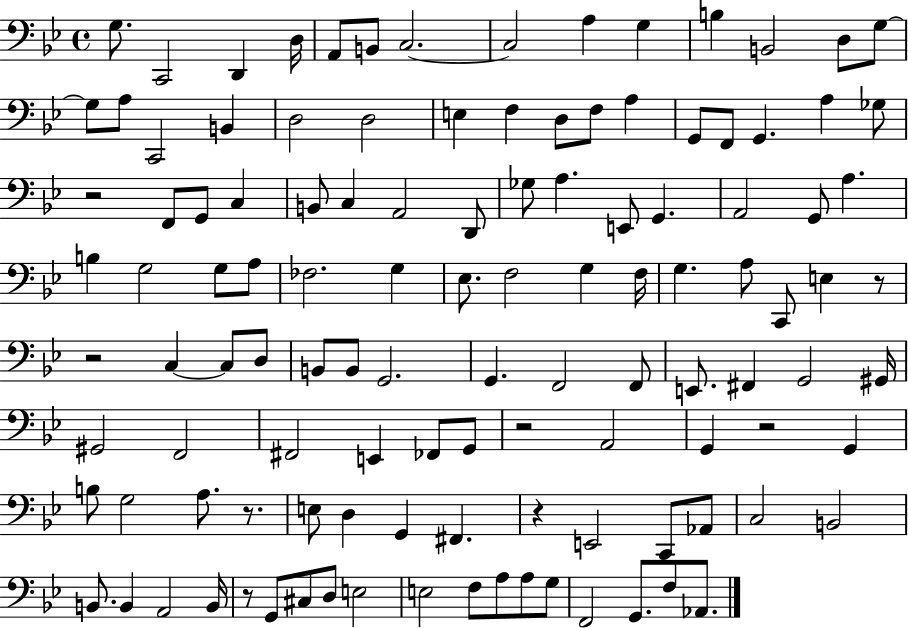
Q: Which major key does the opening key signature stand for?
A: Bb major